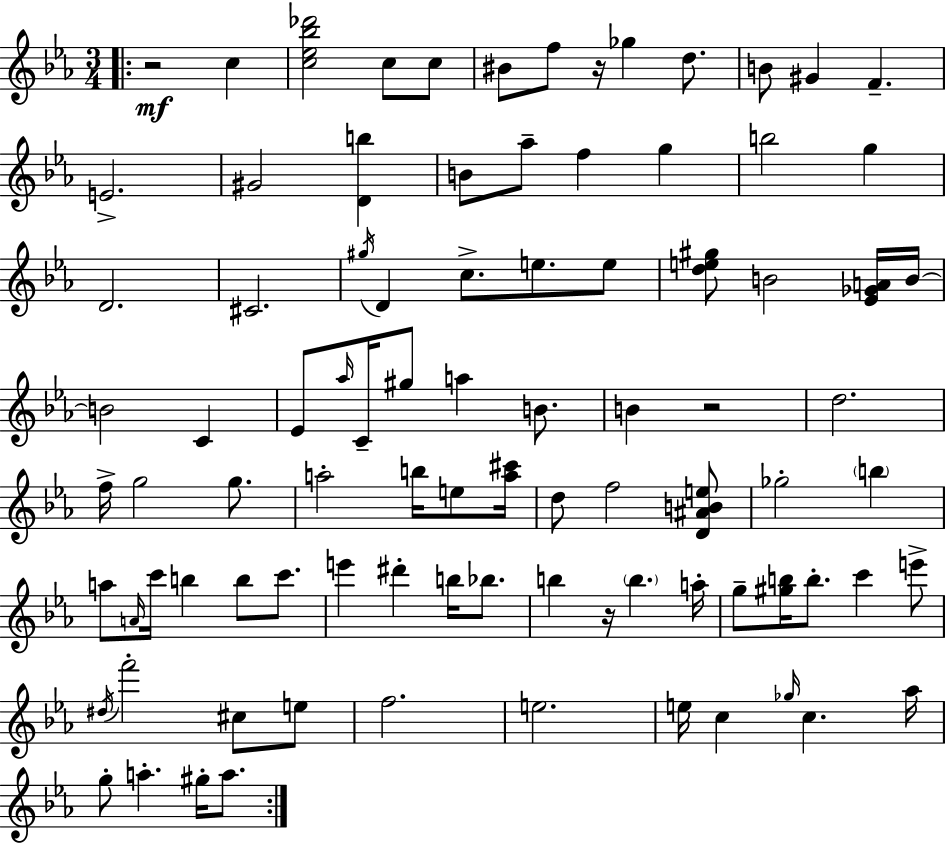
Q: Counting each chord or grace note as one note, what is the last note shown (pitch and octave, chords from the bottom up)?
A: A5